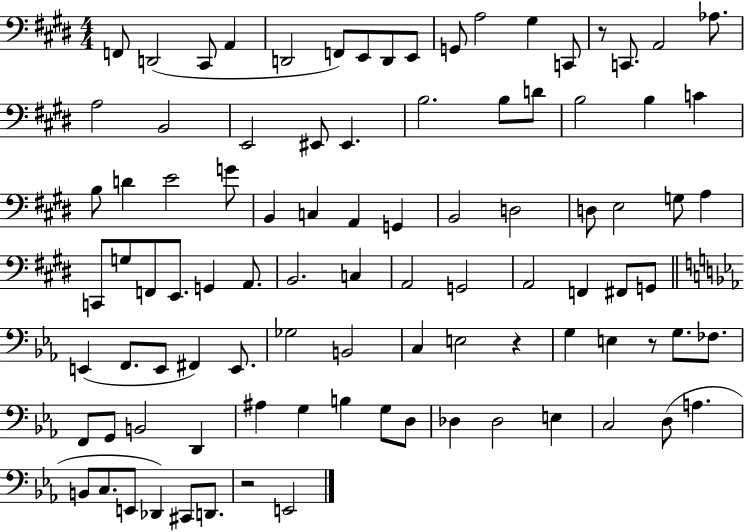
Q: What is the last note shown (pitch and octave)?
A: E2